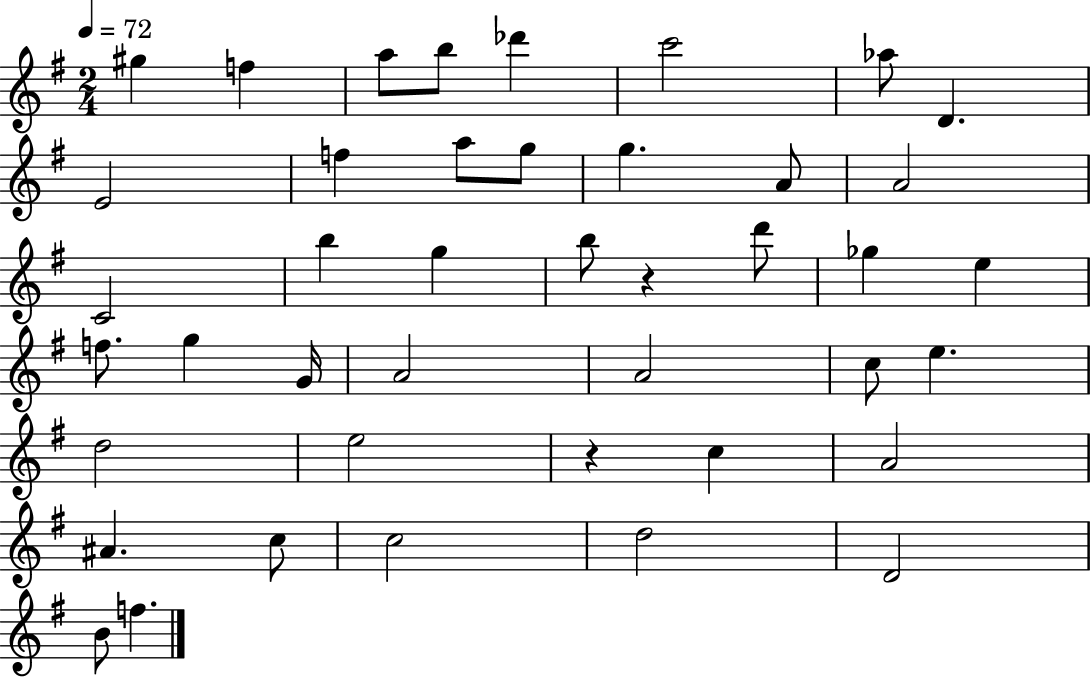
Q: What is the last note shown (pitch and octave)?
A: F5